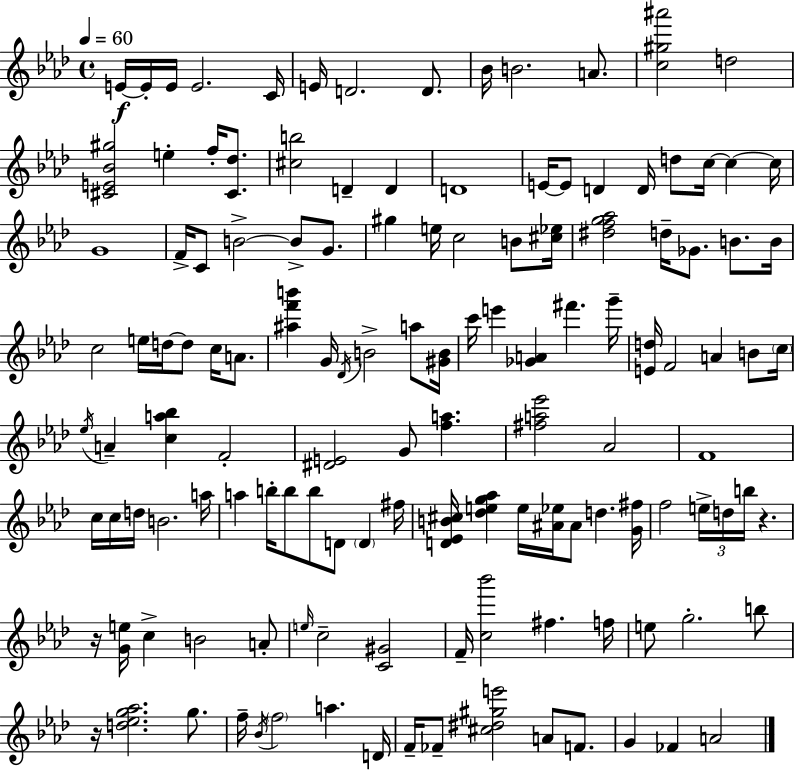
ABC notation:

X:1
T:
M:C
L:1/8
Q:1/4=60
K:Fm
!f!=E/2- .=E/2 =E/2 =E6 C/2 | =E/2 =D6 =D3/2 | B/2 =B6 =A3/2 | [c^g^a']4 =d4 |
[^C=EB^g]4 .=e2 .f/2 [^Cd]3/2 | [^c=b]4 !tenuto!=D2 =D2 | =D8 | =E/2- =E =D2 =D/2 =d c/2- c2- c/2 |
G8 | !accent!F/2 C !accent!=B4- !accent!=B G3/2 | ^g2 =e/2 c4 =B [^c_e]/2 | [^dfga]4 !tenuto!=d/2 _G3/2 =B3/2 =B/2 |
c4 =e/2 =d/2- =d c/2 =A3/2 | [^af'=b']2 G/2 {/D/2} !accent!=B4 =a [^G=B]/2 | c'/2 =e'2 [_G=A]2 ^f'3 !tenuto!=g'/2 | [=E=d]/2 F4 =A2 =B c/2 |
{/e/2} !tenuto!=A2 [c=ab]2 .F4 | [^D=E]4 G [f=a]3 | [^f=ae']4 _A4 | F8 |
c/2 c/2 =d/2 =B6 =a/2 | =a2 .=b/2 =b =b =D =D2 ^f/2 | [=DE=B^c]/2 [_d=ega]2 =e/2 [^A_e]/2 ^A =d3 [G^f]/2 | f4 (3!accent!=e/2 =d/2 =b/2 z3 |
z/2 [G=e]/2 !accent!c2 =B4 .=A | {=e/2} !tenuto!c4 [C^G]4 | !tenuto!F/2 [cb']4 ^f3 =f/2 | =e .g6 =b |
z/2 [=dega]6 g3/2 | !tenuto!f/2 {/B/2} f4 =a3 =D/2 | !tenuto!F/2 !tenuto!_F [^c^d^g=e']4 =A =F3/2 | G2 _F2 =A4 |]